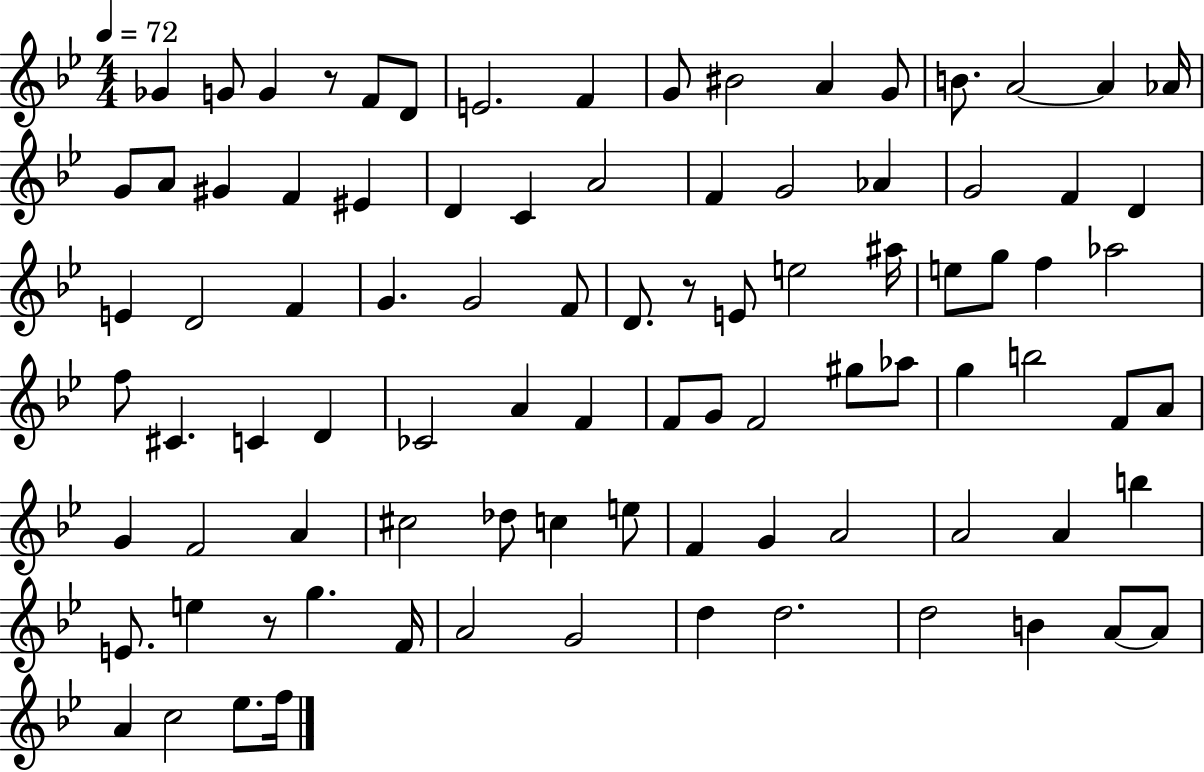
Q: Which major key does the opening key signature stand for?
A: Bb major